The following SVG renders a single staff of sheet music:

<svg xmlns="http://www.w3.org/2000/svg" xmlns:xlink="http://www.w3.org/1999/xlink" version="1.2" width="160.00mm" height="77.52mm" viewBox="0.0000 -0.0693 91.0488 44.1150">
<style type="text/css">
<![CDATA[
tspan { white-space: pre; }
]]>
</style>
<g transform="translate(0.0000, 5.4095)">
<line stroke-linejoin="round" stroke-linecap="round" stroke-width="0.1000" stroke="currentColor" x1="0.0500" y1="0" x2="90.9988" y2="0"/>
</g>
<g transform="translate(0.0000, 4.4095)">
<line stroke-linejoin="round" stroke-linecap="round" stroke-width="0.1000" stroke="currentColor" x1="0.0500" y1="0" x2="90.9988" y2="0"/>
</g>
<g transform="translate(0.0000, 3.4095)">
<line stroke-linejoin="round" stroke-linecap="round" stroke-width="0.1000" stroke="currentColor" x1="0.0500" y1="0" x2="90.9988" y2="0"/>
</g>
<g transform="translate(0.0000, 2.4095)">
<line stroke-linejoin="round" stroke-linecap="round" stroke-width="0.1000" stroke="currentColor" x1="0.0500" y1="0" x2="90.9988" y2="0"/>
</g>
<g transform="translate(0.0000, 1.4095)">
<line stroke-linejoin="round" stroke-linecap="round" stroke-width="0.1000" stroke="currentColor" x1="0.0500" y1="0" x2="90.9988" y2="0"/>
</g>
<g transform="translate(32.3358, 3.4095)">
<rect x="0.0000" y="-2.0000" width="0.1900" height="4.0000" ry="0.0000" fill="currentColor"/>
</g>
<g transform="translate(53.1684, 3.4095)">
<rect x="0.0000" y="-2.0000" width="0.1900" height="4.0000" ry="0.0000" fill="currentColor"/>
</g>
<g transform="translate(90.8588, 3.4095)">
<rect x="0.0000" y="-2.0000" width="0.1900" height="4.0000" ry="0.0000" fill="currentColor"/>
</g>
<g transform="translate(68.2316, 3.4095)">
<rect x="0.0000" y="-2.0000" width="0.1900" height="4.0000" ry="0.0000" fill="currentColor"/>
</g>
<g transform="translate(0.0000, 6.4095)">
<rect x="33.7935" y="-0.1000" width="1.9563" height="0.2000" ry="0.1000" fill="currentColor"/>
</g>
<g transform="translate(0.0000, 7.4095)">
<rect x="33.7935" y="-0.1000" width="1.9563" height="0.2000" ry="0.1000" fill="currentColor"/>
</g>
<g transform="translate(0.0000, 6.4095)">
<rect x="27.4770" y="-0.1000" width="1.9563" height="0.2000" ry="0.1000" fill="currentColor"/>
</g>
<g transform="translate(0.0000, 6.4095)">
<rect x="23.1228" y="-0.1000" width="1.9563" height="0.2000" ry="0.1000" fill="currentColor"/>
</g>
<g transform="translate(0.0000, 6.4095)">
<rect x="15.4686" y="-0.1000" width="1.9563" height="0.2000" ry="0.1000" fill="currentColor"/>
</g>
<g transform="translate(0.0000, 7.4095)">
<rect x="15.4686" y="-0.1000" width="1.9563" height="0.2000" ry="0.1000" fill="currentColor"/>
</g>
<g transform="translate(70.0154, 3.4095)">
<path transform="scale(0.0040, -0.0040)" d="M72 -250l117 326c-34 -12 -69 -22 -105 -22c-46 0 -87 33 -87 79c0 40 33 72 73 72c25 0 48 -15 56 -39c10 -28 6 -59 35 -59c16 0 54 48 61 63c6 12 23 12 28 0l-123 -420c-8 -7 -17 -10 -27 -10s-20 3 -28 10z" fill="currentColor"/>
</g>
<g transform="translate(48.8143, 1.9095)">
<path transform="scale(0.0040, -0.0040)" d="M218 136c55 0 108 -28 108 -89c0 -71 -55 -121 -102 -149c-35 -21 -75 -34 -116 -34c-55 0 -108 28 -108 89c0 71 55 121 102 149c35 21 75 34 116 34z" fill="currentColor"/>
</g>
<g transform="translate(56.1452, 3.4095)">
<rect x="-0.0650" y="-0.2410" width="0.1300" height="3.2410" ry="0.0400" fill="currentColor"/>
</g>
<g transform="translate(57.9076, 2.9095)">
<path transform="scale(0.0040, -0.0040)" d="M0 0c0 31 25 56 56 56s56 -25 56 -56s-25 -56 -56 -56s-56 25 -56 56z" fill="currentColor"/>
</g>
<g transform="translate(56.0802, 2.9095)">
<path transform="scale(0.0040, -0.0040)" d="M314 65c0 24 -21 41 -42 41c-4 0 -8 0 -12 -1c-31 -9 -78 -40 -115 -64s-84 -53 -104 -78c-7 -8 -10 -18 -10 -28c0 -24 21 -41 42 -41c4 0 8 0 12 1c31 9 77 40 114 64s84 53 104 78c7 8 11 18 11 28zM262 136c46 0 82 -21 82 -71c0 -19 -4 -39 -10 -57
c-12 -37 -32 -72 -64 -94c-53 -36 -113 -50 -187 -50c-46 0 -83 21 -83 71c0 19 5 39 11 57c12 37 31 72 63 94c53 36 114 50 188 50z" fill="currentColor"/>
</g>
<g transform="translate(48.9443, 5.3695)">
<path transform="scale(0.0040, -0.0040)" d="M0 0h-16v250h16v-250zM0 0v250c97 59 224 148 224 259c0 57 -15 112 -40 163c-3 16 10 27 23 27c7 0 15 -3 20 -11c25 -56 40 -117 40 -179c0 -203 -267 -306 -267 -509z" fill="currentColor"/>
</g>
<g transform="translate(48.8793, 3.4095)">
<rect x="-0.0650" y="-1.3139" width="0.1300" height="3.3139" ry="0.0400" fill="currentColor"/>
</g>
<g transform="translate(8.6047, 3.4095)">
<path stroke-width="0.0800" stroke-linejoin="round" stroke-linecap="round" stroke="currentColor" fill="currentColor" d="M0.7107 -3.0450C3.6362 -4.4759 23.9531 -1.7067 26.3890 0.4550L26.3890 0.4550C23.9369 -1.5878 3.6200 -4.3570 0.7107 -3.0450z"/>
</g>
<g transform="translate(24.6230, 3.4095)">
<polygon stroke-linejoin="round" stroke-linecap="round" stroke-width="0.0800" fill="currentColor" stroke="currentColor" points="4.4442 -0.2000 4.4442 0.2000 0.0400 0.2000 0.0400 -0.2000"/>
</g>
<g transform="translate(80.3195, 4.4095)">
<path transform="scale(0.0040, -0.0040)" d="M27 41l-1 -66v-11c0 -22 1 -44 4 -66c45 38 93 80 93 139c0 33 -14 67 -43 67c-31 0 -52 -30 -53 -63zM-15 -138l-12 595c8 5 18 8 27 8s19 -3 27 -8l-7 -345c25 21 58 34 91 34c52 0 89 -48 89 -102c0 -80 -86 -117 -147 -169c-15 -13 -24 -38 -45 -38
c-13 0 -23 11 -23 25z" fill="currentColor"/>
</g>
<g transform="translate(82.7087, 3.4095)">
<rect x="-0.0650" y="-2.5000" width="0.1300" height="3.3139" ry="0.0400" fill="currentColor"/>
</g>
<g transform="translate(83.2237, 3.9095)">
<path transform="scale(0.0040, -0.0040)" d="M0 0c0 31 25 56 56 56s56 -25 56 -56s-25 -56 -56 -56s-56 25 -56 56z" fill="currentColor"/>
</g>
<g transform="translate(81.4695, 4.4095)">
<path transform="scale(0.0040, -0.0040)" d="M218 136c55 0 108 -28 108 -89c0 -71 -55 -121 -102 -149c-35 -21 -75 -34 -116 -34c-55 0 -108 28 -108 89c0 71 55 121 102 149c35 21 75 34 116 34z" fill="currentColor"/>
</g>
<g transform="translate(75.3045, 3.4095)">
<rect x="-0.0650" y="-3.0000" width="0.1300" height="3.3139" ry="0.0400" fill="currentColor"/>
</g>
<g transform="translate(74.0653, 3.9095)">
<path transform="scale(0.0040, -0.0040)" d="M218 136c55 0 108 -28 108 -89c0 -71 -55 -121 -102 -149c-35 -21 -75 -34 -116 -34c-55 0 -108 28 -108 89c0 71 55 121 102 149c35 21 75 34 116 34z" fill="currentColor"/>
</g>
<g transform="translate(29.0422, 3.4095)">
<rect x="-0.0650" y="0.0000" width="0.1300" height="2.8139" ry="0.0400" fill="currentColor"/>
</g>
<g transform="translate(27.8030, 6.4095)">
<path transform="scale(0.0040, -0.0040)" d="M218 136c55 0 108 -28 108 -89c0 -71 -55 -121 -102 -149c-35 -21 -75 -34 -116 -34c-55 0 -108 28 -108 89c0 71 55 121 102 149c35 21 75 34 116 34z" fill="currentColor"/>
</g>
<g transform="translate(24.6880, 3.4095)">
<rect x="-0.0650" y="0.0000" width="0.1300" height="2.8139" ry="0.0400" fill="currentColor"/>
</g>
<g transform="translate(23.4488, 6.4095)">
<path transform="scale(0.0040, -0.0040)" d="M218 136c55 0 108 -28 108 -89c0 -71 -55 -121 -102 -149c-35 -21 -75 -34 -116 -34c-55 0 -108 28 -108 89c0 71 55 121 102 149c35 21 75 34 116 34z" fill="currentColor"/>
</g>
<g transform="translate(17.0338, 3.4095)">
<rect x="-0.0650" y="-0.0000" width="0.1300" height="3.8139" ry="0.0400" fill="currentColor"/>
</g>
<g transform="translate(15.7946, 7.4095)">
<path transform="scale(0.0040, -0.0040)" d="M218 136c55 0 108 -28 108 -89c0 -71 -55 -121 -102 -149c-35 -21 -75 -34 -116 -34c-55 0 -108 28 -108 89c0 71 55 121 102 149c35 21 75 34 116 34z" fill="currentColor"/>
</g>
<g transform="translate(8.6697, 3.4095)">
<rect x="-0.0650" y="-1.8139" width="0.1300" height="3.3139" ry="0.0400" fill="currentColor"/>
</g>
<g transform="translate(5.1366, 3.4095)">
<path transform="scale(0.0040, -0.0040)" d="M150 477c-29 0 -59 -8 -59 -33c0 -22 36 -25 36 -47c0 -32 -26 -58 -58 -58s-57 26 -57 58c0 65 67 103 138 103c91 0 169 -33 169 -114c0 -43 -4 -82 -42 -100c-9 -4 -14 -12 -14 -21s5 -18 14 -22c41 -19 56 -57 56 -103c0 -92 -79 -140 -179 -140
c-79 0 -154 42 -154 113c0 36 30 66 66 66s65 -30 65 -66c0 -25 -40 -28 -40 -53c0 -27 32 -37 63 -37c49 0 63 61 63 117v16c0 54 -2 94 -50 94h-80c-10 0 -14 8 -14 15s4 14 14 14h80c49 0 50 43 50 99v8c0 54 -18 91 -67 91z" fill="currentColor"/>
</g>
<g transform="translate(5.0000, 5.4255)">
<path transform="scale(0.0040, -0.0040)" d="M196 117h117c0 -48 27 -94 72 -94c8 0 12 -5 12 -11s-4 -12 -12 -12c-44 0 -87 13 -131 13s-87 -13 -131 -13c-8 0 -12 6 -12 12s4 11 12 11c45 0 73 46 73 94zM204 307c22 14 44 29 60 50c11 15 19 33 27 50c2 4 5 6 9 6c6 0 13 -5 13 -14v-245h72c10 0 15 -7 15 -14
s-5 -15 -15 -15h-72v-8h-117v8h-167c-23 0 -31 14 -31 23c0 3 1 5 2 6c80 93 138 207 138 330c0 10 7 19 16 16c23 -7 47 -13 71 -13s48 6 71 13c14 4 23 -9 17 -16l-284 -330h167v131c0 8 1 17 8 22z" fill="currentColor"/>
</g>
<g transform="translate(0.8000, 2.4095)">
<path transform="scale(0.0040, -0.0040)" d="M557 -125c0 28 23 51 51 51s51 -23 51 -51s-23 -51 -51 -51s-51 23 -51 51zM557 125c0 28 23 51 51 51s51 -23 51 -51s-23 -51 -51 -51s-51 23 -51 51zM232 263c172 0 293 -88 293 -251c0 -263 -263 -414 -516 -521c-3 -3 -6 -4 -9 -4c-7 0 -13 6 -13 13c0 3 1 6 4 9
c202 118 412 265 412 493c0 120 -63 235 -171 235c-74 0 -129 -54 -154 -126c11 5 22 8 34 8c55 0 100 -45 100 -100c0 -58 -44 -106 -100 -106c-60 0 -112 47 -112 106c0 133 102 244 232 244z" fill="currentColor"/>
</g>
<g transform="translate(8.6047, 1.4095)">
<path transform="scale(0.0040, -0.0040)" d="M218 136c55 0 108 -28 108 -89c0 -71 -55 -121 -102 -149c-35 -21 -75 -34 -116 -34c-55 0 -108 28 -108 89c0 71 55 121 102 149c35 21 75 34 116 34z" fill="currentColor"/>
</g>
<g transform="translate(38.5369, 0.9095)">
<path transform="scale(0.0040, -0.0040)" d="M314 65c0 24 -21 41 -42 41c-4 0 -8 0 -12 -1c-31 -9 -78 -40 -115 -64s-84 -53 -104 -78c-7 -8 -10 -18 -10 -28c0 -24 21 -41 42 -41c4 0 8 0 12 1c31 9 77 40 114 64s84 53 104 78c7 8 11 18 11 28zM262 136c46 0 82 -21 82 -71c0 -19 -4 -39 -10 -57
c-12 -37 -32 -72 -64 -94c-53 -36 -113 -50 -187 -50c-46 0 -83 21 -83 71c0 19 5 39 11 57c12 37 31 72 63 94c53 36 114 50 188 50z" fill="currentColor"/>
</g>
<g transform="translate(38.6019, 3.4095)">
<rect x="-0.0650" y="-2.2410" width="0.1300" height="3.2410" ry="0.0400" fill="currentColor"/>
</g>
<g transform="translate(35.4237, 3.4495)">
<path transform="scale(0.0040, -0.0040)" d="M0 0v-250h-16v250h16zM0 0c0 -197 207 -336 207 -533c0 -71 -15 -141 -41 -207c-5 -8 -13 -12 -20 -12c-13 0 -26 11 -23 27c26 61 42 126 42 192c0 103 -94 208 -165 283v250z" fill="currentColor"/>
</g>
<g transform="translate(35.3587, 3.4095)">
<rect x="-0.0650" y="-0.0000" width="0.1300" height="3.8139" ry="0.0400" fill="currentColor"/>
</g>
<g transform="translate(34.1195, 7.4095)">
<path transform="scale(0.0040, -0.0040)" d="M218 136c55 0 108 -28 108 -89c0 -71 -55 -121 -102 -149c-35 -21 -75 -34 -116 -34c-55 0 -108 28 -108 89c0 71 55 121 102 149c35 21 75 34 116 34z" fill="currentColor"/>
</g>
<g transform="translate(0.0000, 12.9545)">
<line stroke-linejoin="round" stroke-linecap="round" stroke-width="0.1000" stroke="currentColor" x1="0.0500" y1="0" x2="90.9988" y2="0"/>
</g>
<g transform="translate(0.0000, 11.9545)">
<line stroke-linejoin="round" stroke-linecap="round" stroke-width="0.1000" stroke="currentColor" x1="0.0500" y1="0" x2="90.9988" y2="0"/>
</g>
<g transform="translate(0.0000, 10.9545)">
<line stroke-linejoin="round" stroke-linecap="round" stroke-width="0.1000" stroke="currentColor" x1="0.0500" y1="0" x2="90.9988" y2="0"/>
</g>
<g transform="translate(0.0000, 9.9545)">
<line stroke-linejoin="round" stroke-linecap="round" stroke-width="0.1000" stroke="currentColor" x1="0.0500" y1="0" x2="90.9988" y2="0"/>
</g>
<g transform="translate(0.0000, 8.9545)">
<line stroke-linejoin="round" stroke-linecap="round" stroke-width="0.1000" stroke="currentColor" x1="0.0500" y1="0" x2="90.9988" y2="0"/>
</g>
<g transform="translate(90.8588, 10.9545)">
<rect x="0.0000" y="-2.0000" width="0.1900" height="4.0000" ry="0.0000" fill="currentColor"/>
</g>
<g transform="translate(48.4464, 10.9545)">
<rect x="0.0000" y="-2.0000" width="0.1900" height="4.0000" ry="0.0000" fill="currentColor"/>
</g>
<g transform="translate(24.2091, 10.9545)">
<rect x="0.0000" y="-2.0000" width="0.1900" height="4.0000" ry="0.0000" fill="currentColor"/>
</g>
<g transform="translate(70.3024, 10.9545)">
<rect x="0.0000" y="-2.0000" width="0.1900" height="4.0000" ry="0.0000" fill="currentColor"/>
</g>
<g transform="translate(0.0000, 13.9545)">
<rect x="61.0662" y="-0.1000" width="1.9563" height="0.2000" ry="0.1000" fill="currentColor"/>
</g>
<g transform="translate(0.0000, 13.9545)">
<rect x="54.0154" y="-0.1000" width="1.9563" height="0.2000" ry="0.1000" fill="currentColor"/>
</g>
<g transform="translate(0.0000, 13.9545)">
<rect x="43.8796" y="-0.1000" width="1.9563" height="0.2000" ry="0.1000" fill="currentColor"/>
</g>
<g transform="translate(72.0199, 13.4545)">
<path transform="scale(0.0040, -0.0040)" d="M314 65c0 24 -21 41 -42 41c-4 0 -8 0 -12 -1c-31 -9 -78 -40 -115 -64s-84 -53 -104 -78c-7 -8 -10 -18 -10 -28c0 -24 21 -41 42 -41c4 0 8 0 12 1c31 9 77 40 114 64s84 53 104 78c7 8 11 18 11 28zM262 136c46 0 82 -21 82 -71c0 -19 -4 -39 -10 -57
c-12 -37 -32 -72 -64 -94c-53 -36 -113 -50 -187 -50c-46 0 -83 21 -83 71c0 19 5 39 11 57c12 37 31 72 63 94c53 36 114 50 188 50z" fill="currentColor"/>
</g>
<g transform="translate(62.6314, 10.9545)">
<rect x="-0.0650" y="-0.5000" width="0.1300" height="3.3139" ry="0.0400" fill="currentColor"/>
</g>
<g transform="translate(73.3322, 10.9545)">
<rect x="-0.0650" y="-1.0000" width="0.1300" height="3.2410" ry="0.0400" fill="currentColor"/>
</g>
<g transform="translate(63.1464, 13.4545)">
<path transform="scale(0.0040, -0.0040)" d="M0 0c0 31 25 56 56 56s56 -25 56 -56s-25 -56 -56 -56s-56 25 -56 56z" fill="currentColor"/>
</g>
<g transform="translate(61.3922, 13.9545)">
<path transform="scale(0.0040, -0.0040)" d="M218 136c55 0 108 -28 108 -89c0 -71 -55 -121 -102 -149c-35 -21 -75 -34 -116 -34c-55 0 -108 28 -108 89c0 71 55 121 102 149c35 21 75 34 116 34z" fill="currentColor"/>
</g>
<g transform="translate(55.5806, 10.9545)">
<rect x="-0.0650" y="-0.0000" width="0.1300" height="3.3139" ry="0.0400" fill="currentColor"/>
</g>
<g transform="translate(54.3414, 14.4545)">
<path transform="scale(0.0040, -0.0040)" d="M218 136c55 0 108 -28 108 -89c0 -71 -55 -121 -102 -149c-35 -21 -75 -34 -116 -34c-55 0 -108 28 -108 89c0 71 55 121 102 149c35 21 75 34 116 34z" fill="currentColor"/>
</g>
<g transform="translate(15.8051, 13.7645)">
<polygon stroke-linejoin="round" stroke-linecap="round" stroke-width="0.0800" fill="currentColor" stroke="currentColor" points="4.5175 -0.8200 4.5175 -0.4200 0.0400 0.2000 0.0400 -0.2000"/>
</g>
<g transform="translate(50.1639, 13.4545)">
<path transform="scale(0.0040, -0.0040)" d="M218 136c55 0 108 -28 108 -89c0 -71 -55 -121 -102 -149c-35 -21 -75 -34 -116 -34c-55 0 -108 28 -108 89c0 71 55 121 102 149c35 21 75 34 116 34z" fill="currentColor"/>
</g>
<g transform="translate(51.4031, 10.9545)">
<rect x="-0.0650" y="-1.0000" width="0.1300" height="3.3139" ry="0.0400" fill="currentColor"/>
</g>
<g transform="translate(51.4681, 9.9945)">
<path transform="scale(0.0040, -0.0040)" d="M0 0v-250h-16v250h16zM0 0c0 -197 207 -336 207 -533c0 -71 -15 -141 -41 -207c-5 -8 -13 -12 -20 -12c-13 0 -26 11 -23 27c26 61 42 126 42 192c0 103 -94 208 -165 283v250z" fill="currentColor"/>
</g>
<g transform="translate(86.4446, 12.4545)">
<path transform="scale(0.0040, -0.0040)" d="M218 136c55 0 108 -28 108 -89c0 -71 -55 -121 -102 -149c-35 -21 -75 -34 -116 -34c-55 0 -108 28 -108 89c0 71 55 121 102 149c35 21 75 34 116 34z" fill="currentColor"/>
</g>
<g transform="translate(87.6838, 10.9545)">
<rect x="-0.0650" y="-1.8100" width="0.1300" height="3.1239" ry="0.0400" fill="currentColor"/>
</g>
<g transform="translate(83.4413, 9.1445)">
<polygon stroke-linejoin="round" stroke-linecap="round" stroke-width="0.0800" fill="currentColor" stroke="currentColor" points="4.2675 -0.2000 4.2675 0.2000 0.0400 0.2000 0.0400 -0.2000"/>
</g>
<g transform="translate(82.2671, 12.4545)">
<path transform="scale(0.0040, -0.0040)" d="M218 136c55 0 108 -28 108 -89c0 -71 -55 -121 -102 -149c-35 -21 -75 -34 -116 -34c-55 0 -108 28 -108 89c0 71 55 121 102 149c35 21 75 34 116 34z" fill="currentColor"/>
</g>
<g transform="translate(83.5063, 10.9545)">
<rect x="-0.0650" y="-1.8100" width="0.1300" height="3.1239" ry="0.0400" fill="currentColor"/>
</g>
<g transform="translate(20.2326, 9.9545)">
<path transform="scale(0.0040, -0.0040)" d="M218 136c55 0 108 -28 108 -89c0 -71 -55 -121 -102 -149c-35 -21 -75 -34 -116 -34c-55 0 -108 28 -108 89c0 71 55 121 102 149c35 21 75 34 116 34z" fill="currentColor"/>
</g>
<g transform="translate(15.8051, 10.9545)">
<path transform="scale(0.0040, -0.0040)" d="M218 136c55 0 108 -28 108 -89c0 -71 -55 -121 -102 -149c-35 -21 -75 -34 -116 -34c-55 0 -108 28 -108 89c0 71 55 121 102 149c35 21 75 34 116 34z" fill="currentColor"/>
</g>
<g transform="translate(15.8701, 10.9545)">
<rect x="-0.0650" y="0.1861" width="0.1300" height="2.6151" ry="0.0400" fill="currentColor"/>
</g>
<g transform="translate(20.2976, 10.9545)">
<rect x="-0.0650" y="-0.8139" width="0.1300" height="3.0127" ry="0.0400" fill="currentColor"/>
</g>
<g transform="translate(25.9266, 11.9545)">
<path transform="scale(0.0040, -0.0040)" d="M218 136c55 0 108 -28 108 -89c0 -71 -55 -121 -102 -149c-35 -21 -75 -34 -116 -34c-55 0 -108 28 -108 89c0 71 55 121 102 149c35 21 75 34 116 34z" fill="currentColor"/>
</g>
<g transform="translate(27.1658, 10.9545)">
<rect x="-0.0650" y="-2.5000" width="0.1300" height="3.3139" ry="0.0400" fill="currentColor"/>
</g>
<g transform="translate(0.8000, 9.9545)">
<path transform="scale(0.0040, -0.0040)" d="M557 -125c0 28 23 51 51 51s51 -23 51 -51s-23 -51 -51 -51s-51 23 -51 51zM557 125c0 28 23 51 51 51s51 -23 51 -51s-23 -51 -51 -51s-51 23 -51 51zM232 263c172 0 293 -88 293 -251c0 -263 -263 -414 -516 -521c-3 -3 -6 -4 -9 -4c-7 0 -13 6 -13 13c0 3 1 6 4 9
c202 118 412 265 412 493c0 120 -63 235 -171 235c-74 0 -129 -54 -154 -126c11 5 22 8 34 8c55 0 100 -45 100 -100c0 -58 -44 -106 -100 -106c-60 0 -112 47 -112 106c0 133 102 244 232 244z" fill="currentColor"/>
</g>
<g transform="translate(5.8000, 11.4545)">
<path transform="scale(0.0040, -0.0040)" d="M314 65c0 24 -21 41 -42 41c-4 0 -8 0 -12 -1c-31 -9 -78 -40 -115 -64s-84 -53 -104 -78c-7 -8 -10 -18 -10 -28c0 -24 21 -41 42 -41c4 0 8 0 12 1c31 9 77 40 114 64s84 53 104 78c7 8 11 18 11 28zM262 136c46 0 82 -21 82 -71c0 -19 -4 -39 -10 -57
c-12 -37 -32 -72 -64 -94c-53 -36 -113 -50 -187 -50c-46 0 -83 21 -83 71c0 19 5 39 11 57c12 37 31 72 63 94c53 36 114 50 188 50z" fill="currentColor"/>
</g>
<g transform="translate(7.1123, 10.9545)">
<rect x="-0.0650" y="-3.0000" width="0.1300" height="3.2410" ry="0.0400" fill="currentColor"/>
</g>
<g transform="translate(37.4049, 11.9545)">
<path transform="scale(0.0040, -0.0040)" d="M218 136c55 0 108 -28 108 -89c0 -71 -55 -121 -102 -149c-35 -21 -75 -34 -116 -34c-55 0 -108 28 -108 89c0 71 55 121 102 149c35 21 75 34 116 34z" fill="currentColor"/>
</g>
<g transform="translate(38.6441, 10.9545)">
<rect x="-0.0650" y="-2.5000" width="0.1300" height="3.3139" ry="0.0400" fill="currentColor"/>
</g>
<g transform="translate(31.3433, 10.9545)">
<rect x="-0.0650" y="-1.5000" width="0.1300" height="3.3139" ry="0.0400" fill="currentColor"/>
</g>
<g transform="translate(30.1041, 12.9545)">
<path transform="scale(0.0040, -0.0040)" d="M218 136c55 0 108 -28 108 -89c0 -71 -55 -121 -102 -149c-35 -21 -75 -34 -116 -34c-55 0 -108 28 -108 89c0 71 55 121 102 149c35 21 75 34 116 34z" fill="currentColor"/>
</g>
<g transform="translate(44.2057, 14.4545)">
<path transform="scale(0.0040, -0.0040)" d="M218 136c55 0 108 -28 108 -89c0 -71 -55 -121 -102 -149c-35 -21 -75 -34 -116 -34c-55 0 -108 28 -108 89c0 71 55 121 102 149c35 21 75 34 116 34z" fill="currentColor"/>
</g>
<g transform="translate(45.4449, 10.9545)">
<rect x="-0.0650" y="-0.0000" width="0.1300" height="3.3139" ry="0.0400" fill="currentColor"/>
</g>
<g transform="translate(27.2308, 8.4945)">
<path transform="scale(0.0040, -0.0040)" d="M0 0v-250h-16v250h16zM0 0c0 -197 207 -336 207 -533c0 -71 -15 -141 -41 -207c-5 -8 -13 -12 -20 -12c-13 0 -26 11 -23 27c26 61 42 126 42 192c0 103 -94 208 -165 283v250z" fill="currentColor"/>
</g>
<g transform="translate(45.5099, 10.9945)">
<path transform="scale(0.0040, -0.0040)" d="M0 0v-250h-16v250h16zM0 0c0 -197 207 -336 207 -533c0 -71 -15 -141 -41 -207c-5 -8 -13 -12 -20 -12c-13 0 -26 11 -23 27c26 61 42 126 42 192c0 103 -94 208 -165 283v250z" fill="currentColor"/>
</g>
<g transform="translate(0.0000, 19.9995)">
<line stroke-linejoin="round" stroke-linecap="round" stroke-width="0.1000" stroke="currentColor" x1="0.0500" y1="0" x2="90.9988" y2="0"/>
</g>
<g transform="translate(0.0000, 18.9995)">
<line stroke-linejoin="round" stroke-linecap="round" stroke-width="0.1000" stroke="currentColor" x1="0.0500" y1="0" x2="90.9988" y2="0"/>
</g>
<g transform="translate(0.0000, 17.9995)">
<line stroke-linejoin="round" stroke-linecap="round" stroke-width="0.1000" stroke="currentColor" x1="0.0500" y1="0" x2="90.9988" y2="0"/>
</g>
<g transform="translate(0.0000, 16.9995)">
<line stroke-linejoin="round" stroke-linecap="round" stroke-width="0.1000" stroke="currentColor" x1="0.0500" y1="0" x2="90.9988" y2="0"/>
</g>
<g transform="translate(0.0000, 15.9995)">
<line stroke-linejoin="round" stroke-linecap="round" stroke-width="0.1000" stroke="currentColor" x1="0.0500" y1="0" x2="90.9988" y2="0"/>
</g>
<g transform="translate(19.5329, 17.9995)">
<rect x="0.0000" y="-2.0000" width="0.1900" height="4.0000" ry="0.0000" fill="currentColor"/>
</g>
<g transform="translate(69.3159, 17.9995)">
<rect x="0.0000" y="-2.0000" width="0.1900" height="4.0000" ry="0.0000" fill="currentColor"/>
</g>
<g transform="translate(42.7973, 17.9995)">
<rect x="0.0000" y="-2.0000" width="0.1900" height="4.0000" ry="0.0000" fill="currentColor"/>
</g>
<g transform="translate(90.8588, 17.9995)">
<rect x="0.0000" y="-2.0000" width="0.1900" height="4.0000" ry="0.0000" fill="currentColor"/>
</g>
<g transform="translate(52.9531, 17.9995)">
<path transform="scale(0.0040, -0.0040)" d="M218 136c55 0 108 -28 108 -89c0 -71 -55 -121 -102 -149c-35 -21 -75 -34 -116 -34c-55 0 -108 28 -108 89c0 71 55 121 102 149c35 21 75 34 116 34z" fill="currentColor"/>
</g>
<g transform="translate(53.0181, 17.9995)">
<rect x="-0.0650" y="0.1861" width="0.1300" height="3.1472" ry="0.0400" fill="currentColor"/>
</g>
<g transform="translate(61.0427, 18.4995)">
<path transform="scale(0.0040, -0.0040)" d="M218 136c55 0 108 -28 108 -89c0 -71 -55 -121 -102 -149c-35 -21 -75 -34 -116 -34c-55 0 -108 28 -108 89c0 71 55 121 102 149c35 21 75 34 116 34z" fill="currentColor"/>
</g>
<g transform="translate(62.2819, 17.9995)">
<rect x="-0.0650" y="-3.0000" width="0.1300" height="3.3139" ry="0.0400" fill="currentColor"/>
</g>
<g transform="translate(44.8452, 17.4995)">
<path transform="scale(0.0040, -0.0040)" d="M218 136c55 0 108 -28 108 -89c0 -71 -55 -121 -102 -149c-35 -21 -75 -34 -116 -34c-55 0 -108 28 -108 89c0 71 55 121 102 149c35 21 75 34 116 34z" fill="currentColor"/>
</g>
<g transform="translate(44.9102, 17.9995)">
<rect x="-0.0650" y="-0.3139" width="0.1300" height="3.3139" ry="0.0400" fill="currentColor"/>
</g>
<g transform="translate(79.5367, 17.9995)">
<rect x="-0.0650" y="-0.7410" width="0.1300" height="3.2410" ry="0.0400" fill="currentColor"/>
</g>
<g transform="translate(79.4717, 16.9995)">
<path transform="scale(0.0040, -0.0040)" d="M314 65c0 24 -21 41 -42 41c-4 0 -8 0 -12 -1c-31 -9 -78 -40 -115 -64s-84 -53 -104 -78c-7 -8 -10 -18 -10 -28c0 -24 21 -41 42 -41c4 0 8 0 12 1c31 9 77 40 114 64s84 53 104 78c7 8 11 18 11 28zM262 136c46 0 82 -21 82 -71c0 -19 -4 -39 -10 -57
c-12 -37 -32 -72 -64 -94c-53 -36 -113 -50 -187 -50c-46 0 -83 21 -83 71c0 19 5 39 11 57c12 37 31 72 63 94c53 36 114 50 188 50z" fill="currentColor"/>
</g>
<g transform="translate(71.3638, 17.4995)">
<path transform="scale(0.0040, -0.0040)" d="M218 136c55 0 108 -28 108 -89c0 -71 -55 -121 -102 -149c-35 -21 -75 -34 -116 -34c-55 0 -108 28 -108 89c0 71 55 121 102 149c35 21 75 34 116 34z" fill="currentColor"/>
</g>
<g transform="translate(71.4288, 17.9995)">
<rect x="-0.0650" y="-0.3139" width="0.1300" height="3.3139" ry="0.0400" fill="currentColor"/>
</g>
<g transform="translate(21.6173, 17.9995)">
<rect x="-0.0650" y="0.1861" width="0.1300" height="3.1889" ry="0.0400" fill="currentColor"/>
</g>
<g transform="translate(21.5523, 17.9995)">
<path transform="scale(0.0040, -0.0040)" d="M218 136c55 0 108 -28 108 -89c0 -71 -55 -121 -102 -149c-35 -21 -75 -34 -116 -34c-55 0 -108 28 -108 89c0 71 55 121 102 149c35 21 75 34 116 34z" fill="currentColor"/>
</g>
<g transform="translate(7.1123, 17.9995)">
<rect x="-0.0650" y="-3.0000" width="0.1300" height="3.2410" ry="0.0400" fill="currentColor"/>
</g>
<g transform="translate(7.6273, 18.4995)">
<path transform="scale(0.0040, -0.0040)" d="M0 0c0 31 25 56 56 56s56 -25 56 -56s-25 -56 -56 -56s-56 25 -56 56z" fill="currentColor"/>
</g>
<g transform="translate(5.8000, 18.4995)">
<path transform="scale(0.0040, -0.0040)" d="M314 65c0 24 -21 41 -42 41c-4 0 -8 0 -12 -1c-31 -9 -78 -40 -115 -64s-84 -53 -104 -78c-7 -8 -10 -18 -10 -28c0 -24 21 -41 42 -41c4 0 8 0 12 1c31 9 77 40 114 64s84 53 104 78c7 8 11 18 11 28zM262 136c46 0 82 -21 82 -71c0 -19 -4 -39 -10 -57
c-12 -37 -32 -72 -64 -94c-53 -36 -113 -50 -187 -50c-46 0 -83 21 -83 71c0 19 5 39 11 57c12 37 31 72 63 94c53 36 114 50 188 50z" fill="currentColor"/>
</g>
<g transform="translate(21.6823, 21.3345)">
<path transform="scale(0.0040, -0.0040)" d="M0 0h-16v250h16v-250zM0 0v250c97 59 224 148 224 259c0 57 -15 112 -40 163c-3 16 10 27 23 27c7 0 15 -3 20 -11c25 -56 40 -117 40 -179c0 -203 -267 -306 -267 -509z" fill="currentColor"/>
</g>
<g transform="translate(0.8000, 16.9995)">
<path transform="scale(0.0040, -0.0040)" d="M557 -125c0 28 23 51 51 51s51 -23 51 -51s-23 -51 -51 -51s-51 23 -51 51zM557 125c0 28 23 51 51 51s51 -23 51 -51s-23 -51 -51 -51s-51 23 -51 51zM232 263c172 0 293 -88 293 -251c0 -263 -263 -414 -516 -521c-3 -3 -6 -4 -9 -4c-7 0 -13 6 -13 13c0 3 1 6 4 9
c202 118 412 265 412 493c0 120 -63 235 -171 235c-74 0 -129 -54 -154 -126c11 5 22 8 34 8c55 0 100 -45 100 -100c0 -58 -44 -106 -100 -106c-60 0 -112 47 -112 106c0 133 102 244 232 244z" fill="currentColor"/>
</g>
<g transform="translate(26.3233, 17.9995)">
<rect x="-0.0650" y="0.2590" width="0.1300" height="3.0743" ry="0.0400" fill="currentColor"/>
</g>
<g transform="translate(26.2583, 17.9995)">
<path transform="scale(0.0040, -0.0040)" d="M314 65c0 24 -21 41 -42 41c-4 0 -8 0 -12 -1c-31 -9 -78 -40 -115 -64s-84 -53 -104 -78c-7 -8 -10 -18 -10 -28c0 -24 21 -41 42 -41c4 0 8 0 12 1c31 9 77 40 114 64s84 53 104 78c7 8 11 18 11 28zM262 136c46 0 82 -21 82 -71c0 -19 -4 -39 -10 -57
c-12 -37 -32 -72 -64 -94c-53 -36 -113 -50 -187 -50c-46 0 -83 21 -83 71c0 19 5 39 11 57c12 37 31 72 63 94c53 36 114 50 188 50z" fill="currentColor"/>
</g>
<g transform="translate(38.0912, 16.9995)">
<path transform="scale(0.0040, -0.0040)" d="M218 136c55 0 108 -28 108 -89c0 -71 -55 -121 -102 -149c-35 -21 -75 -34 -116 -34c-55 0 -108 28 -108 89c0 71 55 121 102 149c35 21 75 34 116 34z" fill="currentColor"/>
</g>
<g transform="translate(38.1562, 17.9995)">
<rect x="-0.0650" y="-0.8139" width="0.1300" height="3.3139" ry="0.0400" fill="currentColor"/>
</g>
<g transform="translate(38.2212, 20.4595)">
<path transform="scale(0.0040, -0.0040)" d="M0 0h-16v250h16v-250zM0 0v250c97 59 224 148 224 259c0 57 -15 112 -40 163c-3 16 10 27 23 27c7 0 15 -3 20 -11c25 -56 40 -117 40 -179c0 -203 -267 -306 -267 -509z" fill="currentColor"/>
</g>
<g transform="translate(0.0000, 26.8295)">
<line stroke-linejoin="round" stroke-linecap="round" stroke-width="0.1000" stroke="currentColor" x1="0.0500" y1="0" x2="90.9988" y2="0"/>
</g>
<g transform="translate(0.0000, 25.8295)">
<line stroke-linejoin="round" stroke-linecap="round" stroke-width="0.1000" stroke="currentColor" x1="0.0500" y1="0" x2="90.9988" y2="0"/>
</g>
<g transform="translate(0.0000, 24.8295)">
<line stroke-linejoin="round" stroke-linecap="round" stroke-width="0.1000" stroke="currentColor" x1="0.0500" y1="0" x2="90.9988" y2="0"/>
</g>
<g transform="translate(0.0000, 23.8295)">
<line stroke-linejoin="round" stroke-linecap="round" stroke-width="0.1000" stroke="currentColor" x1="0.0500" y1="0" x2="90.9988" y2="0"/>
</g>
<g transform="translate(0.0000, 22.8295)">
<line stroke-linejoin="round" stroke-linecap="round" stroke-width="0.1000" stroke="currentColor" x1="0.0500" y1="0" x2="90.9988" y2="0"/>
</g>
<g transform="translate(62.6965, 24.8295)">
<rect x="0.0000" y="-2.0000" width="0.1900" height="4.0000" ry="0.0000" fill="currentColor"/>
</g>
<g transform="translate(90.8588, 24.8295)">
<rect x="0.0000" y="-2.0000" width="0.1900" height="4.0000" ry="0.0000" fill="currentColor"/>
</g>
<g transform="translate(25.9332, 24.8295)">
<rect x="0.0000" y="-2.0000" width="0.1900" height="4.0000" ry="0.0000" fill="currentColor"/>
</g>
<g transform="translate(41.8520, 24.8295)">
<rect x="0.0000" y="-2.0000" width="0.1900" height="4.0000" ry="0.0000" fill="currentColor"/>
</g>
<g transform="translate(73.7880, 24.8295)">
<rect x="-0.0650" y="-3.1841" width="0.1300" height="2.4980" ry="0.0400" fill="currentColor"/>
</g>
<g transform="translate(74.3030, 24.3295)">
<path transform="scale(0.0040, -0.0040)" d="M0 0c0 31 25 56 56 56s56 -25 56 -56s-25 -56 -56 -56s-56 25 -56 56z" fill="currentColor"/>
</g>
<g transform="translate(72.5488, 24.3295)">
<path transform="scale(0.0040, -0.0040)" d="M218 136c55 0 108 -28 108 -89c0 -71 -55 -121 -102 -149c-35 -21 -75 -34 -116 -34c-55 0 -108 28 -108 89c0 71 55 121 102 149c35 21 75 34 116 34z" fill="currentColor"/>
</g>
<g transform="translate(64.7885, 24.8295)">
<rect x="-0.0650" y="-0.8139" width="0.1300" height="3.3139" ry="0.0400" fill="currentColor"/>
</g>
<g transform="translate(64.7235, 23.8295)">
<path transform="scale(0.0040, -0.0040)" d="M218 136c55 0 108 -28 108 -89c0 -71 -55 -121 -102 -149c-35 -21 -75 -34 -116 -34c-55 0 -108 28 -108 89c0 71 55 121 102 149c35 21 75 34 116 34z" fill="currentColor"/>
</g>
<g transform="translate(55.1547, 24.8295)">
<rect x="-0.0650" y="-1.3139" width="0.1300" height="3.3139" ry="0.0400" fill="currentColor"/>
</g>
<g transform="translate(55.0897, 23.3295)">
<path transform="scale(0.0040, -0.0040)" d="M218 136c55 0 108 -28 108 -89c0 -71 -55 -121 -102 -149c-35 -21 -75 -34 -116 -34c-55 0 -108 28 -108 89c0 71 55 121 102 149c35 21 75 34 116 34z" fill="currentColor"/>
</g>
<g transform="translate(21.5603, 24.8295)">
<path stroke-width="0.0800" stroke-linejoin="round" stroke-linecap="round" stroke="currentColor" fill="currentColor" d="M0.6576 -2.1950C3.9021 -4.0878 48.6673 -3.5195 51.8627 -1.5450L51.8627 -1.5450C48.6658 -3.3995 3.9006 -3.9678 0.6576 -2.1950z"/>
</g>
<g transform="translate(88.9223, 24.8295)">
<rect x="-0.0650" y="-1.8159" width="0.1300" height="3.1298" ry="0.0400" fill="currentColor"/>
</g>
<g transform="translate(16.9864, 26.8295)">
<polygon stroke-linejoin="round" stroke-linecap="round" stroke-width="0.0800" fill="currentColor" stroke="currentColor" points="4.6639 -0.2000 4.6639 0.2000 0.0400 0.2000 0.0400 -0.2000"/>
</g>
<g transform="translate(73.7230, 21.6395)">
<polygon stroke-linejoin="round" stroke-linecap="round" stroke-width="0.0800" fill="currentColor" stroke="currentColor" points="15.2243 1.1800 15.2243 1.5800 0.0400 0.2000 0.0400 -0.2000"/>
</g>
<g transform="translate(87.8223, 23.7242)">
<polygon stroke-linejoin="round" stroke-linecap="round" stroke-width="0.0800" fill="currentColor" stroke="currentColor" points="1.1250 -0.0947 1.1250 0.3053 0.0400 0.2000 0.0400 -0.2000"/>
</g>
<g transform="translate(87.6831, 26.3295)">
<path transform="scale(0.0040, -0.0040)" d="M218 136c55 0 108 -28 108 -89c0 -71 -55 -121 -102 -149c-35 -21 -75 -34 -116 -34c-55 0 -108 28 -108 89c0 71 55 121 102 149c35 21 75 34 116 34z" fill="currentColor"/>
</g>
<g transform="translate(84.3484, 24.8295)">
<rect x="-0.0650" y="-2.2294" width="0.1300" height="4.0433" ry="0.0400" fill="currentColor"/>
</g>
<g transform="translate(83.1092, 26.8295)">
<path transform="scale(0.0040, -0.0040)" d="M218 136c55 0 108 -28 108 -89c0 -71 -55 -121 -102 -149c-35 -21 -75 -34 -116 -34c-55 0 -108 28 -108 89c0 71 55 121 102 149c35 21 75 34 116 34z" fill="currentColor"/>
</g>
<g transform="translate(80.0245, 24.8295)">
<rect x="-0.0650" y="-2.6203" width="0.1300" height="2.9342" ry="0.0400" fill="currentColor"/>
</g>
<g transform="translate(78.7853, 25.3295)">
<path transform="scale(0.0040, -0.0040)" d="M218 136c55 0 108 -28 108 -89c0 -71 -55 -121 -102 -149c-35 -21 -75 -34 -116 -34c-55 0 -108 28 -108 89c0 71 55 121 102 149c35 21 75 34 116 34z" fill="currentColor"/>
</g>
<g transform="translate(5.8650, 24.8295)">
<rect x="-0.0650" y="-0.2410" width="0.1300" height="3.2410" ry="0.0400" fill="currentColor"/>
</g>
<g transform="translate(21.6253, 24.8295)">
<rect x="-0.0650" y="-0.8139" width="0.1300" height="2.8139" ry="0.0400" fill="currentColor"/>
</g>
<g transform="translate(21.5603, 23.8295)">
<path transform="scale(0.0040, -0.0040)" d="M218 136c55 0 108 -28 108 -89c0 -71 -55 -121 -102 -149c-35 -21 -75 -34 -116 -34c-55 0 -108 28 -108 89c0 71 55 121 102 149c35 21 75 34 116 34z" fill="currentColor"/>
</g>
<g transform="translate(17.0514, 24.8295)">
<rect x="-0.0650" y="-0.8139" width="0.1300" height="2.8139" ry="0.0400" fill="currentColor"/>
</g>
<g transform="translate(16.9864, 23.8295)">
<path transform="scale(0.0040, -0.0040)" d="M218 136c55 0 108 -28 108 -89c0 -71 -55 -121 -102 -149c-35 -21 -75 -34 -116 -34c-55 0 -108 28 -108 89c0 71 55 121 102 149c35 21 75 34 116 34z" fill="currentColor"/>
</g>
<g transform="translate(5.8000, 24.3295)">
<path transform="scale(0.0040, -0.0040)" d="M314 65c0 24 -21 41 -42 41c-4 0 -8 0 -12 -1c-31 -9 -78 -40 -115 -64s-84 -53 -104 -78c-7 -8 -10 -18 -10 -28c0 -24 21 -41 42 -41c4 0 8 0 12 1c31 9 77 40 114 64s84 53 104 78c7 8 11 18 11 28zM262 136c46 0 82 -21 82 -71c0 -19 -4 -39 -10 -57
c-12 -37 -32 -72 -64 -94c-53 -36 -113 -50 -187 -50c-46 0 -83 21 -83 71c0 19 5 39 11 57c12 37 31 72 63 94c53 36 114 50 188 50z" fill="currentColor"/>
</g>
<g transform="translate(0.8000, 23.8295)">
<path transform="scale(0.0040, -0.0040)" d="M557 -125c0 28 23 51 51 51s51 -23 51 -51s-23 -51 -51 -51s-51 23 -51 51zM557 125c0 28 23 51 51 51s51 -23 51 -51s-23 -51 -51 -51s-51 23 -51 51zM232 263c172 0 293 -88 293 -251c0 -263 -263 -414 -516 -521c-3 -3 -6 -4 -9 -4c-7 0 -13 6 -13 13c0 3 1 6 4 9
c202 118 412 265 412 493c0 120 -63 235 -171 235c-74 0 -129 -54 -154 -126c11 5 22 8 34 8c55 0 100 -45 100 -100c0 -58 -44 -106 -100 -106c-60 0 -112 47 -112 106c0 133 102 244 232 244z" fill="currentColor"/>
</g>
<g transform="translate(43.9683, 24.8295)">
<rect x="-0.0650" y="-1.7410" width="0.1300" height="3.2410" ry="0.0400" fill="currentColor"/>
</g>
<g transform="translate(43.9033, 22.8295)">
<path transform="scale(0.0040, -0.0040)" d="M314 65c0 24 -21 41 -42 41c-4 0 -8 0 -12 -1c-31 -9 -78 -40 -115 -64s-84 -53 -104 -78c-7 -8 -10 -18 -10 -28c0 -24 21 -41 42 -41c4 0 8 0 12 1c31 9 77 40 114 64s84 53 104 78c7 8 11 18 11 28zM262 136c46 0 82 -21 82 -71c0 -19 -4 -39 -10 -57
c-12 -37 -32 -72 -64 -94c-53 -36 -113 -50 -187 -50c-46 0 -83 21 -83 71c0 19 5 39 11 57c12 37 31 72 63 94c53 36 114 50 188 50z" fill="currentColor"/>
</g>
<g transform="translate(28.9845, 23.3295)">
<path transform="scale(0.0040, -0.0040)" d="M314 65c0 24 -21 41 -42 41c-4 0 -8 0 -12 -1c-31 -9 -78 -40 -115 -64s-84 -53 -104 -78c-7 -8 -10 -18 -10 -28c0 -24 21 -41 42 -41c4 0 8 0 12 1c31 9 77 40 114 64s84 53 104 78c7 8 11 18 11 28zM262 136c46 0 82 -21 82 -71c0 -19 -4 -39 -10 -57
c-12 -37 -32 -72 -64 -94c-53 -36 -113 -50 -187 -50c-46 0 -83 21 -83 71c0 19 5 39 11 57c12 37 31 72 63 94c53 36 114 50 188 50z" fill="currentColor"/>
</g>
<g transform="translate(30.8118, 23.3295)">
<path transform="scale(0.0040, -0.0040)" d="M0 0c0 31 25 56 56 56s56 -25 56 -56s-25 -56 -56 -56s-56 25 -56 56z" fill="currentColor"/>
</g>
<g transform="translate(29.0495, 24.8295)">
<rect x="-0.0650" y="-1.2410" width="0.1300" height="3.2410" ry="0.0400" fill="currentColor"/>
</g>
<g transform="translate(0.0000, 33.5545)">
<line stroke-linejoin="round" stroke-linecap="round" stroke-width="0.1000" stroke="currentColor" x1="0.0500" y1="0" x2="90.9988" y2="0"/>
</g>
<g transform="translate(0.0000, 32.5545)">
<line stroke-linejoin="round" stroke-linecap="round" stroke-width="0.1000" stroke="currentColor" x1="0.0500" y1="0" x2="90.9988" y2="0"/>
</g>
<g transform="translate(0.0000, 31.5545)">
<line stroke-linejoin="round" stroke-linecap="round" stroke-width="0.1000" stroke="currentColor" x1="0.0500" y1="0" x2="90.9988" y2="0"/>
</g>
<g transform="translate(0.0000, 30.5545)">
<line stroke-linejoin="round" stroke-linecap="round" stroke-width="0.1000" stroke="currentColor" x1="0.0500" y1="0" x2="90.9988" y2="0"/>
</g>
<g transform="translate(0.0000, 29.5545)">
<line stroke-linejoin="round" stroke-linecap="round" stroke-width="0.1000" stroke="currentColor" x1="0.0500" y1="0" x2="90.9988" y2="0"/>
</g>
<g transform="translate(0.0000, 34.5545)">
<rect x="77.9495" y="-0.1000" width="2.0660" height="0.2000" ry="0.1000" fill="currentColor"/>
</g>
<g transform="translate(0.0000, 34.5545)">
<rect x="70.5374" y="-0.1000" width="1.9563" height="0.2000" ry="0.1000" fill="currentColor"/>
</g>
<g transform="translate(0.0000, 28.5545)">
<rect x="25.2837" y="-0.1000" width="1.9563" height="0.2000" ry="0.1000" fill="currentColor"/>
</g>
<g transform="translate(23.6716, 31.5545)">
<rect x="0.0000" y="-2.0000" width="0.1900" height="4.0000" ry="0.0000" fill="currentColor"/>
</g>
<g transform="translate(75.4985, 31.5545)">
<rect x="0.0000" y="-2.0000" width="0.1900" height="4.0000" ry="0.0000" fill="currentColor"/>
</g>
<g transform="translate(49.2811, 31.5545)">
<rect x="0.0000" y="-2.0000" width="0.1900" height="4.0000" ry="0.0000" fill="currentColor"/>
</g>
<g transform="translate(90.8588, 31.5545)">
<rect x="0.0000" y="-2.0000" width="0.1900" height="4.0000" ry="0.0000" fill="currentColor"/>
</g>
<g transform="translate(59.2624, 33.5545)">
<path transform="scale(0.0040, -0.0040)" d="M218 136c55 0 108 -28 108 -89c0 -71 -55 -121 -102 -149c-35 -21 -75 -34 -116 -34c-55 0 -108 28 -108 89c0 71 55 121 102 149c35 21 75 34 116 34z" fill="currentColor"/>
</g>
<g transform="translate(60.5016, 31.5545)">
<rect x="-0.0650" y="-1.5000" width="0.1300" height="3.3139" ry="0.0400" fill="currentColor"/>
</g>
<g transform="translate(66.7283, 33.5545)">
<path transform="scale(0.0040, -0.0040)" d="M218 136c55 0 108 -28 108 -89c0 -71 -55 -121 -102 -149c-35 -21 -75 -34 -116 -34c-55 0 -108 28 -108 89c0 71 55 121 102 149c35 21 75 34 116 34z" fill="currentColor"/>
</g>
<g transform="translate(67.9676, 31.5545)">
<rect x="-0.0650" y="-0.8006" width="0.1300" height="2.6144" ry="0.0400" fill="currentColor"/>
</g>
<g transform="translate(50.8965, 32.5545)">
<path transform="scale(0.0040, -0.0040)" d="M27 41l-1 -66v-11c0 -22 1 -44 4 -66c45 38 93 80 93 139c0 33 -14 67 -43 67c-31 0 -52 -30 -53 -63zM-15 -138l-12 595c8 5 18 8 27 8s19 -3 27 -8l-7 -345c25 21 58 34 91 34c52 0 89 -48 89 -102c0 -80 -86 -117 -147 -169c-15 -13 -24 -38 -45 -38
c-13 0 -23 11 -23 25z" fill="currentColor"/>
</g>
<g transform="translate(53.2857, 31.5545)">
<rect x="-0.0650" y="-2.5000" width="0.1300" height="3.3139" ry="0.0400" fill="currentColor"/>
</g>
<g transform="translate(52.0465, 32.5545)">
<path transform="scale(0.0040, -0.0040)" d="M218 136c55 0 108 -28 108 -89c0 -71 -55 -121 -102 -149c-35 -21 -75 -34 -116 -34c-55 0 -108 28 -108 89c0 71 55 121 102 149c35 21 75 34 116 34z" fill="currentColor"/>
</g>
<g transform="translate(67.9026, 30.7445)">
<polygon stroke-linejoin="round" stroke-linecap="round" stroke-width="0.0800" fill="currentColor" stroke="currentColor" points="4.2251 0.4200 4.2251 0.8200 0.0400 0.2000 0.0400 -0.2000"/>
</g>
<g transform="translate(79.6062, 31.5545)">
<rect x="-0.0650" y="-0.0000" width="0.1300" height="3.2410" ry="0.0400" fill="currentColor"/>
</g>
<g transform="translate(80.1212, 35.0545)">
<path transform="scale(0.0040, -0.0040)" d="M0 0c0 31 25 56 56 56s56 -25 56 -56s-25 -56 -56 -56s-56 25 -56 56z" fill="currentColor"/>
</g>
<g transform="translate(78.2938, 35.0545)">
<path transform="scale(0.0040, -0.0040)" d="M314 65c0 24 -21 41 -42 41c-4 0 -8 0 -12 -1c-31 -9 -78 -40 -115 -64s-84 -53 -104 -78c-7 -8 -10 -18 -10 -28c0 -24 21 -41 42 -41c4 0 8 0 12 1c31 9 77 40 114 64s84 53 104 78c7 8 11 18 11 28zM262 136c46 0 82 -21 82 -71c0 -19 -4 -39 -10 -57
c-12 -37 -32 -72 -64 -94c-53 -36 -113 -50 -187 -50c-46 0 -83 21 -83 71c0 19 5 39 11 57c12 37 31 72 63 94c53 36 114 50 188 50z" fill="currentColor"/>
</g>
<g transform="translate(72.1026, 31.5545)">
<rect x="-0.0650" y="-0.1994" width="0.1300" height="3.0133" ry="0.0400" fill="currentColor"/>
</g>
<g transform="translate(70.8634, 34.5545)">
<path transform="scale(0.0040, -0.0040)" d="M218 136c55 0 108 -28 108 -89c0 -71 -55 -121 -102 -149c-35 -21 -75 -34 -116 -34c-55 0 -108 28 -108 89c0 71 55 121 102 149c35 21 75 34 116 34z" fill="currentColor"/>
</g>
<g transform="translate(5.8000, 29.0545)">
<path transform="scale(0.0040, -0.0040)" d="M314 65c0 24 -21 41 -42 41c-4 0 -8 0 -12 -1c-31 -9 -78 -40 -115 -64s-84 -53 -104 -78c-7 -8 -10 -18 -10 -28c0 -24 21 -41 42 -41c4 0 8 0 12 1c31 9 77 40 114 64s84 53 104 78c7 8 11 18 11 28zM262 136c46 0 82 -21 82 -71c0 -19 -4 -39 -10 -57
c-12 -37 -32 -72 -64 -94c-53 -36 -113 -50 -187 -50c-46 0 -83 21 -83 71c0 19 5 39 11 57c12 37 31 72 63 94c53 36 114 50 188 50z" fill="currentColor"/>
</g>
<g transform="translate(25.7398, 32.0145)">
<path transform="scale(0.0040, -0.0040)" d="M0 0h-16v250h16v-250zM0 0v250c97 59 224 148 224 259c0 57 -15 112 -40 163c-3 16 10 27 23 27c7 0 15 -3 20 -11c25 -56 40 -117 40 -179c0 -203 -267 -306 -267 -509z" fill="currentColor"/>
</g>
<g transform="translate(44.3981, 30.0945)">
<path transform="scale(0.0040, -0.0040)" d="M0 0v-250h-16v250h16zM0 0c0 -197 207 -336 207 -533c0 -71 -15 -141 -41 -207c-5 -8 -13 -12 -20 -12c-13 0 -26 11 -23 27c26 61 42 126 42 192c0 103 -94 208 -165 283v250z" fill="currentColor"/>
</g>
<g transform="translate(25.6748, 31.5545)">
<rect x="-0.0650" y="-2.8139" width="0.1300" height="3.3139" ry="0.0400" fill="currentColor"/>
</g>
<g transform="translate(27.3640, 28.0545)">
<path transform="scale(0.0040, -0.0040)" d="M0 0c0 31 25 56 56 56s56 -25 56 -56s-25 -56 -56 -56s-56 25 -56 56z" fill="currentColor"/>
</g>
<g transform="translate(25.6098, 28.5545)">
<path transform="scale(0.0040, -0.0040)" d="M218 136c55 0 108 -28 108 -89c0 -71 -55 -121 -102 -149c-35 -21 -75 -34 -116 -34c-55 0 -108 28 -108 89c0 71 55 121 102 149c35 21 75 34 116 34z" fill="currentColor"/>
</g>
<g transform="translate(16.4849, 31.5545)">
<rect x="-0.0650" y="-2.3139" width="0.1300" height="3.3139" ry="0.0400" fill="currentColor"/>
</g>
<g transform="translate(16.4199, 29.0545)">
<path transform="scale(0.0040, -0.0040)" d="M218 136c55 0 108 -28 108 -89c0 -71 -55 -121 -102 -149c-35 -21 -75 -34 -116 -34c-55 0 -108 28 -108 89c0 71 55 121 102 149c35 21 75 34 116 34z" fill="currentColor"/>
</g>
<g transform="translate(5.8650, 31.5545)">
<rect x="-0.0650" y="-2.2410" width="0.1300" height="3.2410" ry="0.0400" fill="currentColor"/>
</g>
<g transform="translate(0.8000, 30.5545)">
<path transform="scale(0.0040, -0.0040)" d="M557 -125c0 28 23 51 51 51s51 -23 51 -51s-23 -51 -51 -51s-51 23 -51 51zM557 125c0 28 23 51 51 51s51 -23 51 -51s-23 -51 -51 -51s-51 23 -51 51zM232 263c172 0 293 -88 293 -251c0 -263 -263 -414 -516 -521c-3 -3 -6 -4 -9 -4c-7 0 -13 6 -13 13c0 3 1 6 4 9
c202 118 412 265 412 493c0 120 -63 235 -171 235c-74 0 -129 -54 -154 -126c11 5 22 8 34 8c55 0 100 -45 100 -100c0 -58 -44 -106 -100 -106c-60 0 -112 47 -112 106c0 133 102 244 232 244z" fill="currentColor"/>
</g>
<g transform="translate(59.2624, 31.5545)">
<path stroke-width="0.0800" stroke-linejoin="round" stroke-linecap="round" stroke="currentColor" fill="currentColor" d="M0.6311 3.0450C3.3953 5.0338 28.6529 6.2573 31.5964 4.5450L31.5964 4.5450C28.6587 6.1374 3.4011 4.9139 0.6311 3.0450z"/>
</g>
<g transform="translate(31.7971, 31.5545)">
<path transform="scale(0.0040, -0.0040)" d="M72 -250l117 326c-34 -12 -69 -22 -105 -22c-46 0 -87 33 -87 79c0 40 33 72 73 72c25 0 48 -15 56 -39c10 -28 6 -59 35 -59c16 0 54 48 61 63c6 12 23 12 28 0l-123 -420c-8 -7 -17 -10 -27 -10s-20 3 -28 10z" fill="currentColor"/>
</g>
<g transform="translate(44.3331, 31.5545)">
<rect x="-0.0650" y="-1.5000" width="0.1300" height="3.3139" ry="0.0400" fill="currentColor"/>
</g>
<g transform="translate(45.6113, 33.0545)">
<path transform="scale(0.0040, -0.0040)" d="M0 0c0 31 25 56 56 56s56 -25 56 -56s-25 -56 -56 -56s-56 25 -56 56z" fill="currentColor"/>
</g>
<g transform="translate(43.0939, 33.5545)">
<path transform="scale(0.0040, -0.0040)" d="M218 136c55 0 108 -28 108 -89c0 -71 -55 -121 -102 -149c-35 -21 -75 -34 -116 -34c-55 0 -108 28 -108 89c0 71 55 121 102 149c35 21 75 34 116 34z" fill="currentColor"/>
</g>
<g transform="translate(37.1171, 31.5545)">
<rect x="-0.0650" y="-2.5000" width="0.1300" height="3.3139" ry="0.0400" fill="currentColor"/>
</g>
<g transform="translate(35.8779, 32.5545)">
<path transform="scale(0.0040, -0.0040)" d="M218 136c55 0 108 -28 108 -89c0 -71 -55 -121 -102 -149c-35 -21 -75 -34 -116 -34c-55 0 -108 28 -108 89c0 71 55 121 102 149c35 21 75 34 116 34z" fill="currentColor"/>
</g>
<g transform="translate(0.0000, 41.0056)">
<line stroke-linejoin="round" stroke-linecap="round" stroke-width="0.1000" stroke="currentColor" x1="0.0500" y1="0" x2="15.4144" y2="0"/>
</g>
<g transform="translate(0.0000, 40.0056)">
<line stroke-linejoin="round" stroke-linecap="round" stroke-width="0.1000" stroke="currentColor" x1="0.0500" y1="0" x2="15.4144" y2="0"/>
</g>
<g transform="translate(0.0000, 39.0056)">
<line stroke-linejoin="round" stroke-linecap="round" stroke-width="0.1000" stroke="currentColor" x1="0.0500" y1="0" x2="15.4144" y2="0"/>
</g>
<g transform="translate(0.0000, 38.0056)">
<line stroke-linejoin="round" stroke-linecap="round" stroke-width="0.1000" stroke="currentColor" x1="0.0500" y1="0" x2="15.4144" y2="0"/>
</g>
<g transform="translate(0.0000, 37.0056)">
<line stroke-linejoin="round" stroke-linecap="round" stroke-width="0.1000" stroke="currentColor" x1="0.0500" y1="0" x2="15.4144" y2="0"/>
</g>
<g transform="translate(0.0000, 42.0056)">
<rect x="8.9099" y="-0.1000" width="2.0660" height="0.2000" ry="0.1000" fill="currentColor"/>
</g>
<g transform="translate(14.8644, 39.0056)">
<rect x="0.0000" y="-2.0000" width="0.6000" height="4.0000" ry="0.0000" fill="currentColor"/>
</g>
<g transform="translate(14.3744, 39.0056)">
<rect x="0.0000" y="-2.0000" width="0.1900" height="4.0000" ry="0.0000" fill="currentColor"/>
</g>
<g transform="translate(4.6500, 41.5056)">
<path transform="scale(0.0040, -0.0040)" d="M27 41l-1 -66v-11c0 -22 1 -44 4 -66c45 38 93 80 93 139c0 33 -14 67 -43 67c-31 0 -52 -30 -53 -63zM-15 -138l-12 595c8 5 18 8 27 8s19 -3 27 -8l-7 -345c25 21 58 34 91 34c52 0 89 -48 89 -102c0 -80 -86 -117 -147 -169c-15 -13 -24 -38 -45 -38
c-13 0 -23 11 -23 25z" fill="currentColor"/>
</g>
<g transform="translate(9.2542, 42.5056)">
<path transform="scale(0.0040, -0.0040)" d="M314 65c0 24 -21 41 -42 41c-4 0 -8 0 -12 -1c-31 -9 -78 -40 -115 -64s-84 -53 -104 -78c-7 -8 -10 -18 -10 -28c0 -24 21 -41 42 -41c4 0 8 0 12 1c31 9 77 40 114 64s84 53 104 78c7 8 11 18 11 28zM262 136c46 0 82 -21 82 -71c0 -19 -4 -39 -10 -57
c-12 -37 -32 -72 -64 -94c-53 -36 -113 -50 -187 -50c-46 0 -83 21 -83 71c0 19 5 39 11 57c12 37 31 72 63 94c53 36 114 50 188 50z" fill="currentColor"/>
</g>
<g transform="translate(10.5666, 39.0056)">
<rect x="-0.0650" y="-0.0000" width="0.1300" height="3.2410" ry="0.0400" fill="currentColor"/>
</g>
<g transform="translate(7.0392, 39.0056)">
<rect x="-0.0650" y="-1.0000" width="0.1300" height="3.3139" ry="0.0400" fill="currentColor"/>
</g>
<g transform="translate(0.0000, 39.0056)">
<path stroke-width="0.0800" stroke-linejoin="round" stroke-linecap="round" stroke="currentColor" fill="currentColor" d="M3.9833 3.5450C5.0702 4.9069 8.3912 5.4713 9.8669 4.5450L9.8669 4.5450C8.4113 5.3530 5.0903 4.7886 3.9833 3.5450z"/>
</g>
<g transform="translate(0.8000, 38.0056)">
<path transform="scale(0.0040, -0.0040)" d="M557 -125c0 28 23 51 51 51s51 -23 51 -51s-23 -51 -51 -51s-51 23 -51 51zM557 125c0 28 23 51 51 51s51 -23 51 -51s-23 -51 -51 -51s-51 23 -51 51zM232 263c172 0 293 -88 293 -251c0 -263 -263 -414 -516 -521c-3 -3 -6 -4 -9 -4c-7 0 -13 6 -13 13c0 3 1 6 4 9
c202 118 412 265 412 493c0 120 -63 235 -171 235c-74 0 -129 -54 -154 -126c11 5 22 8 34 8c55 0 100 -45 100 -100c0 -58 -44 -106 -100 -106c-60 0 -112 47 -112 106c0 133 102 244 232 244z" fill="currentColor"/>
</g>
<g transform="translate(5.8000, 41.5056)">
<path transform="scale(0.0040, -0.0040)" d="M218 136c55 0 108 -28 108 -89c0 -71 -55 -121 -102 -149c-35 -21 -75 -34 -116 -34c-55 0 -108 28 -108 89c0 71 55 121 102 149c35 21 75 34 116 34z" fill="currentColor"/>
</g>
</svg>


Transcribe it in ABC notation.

X:1
T:
M:3/4
L:1/8
K:C clef=bass
(A,2 C,,2 E,, E,, | C,,) B,4 G, | E,6 | z C,2 _B,,3 |
C,4 D, F, | B,, G,,2 B,,2 D,, | F,, D,,2 E,,3 | F,,4 A,, A,, |
C,6 | D, D,4 F, | E,2 D,2 C,2 | E,2 F,4 |
E,4 F, (F, | G,6 | A,4 G,2 | F,2 E,3/2) C, G,, A,,/2 |
B,4 B,2 | C3/2 z B,,2 G,,3/2 | _B,,2 (G,,2 G,, E,, | D,,6 |
_F,,2 D,,4) |]